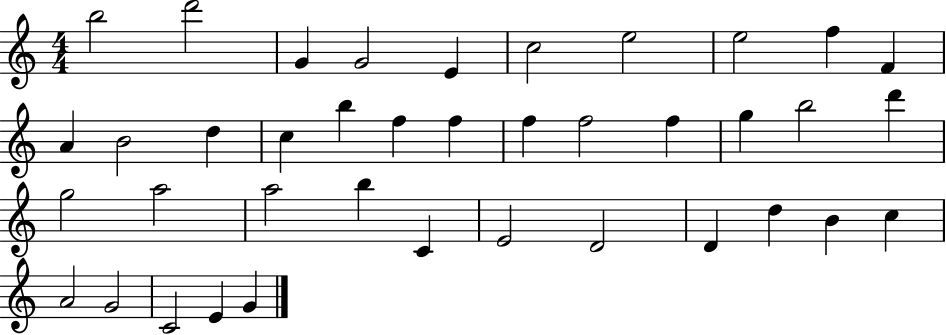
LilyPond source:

{
  \clef treble
  \numericTimeSignature
  \time 4/4
  \key c \major
  b''2 d'''2 | g'4 g'2 e'4 | c''2 e''2 | e''2 f''4 f'4 | \break a'4 b'2 d''4 | c''4 b''4 f''4 f''4 | f''4 f''2 f''4 | g''4 b''2 d'''4 | \break g''2 a''2 | a''2 b''4 c'4 | e'2 d'2 | d'4 d''4 b'4 c''4 | \break a'2 g'2 | c'2 e'4 g'4 | \bar "|."
}